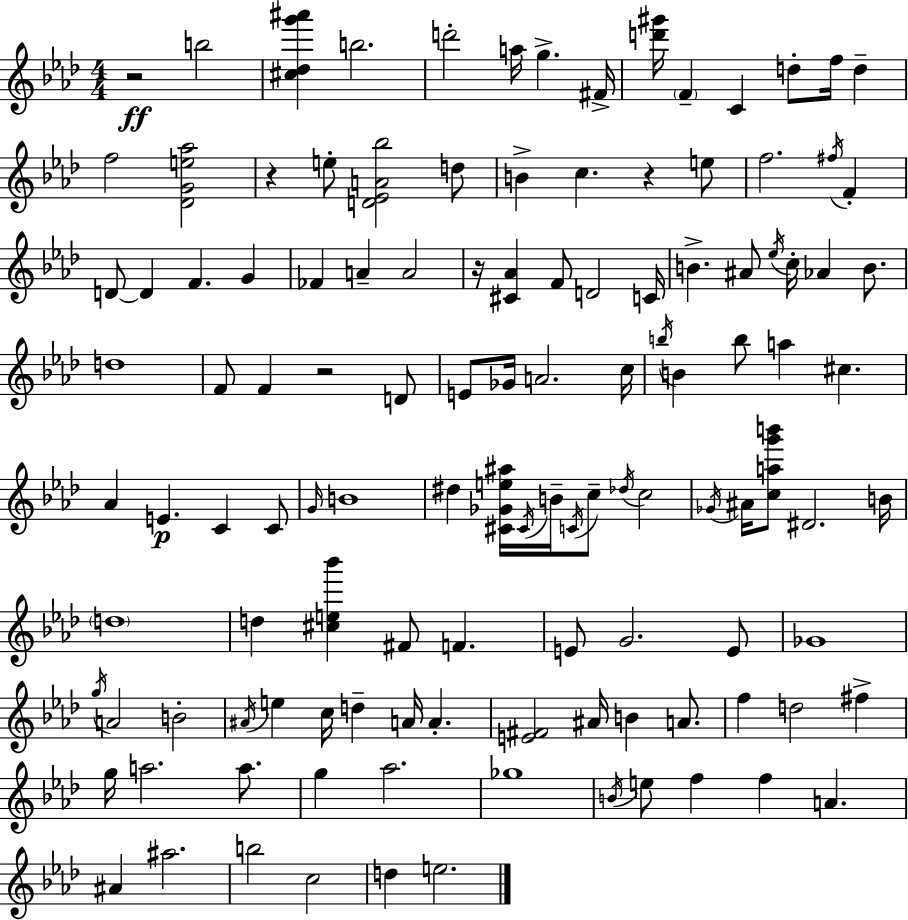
R/h B5/h [C#5,Db5,G6,A#6]/q B5/h. D6/h A5/s G5/q. F#4/s [D6,G#6]/s F4/q C4/q D5/e F5/s D5/q F5/h [Db4,G4,E5,Ab5]/h R/q E5/e [D4,Eb4,A4,Bb5]/h D5/e B4/q C5/q. R/q E5/e F5/h. {F#5/s} F4/q D4/e D4/q F4/q. G4/q Fb4/q A4/q A4/h R/s [C#4,Ab4]/q F4/e D4/h C4/s B4/q. A#4/e {Eb5/s} C5/s Ab4/q B4/e. D5/w F4/e F4/q R/h D4/e E4/e Gb4/s A4/h. C5/s {B5/s} B4/q B5/e A5/q C#5/q. Ab4/q E4/q. C4/q C4/e {G4/s} B4/w D#5/q [C#4,Gb4,E5,A#5]/s {C#4/s} B4/s {C4/s} C5/e {Db5/s} C5/h {Gb4/s} A#4/s [C5,A5,G6,B6]/e D#4/h. B4/s D5/w D5/q [C#5,E5,Bb6]/q F#4/e F4/q. E4/e G4/h. E4/e Gb4/w {G5/s} A4/h B4/h {A#4/s} E5/q C5/s D5/q A4/s A4/q. [E4,F#4]/h A#4/s B4/q A4/e. F5/q D5/h F#5/q G5/s A5/h. A5/e. G5/q Ab5/h. Gb5/w {B4/s} E5/e F5/q F5/q A4/q. A#4/q A#5/h. B5/h C5/h D5/q E5/h.